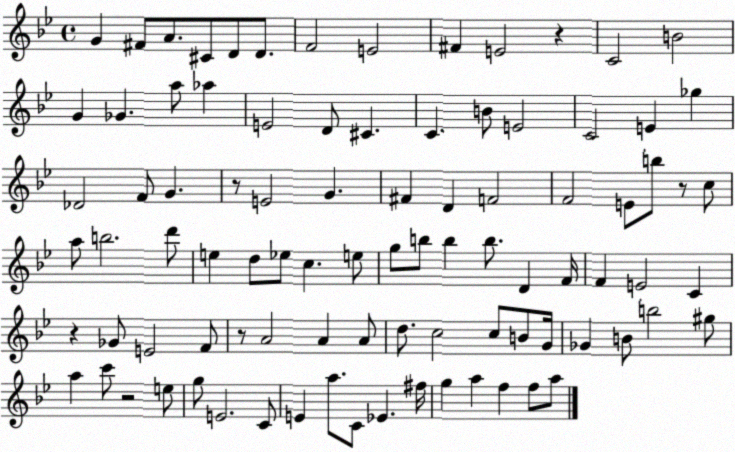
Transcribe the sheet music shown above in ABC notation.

X:1
T:
M:C
L:1/8
K:Bb
G2 ^F A3/2 ^C D D3/2 | F4 =E4 | ^F2 =E4 z2 | C4 =B4 |
G2 _G3 a _a2 | =E4 D ^C3 | C3 =B =E4 | C4 =E2 _g2 |
_D4 F G3 | z =E4 G3 | ^F2 D2 =F4 | F4 =E =b z c |
a =b6 d' | =e2 d _e c3 =e | g =b =b2 =b3/2 D2 F/2 | F2 =E4 C2 |
z2 _G =E4 F | z A4 A2 A | d3/2 c4 c =B G/2 | _G2 =B =b4 ^g |
a2 c' z4 =e | g =E6 C | =E2 a3/2 C _E3 ^f/2 | g2 a2 f2 f a |]